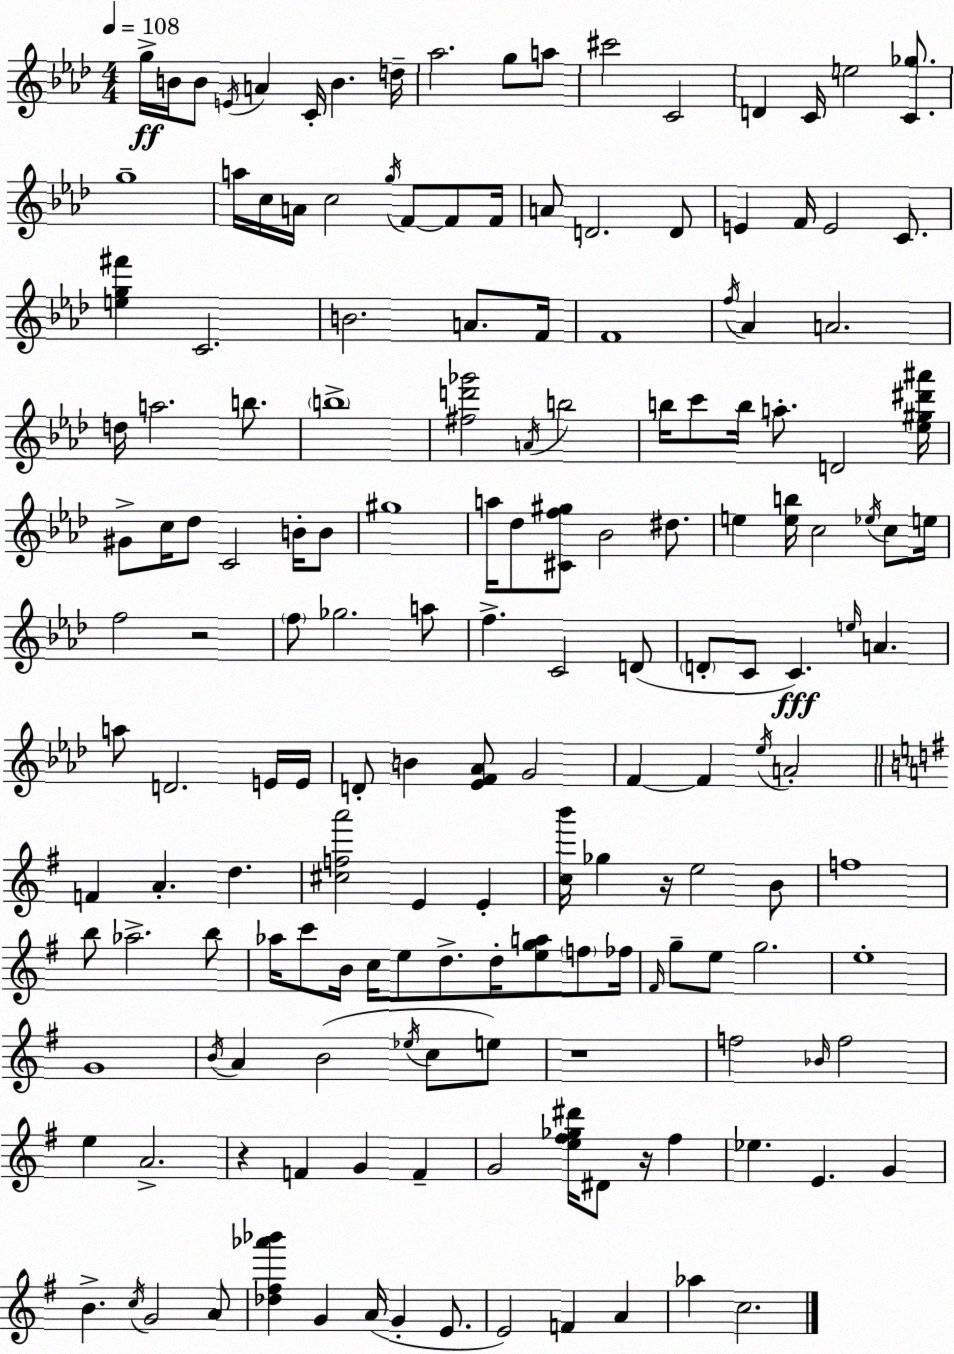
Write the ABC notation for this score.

X:1
T:
M:4/4
L:1/8
Q:1/4=108
K:Ab
!ff!!accent!g/2 =B/2 =B {/=E/2} =A2 .C/2 =B3 !tenuto!=d/2 | a6 g =a | ^c'4 =C4 | =D2 C/2 =e4 [C_g]3/2 |
!tenuto!g8 | =a/2 c/2 =A/2 c4 {/g/2} F- F F/2 | =A =D6 =D | =E2 F/2 =E4 C3/2 |
[=eg^f']2 C6 | =B6 =A3/2 F/2 | F8 | {/f/2} A2 =A6 |
=d/2 =a6 =b3/2 | !accent!=b8 | [^f=d'_g']4 {/=A/2} =b4 | =b/2 c' =b/2 .=a3/2 =D4 [e^g^d'^a']/2 |
!accent!^G c/2 d C4 .=B/2 =B | ^g8 | =a/2 d [^Cf^g] B4 ^d3/2 | =e2 [=e=b]/2 c4 {/_e/2} c =e/2 |
f4 z4 | f _g6 =a | !accent!f3 C4 (=D | .=D C !fff!C3) {=e/2} =A3 |
=a =D6 =E/2 =E/2 | .=D =B2 [EFA] G4 | F2- F2 {/e/2} .=A4 ||
K:G
=F2 .A3 d3 | [^c=fa']4 E2 .E2 | [cb']/2 _g2 z/2 e4 B | =f8 |
b !accent!_a6 b | _a/2 c' B/2 c/2 e !accent!d3/2 .d/2 [eg=a] =f _f/2 | {F/2} !tenuto!g e g6 | .e8 |
G8 | {/B/2} A2 (B4 {/_e/2} c =e) | z8 | =f4 {_B/2} =f4 |
e2 !accent!A6 | z2 =F2 G2 !tenuto!=F2 | G4 [ef_g^d']/2 ^D z/2 f2 | _e3 =E3 G2 |
!accent!B3 {/c/2} G4 A | [_df_a'_b']2 G2 (=A/2 .G2 E3/2 | E4) =F2 A2 | _a2 c6 |]